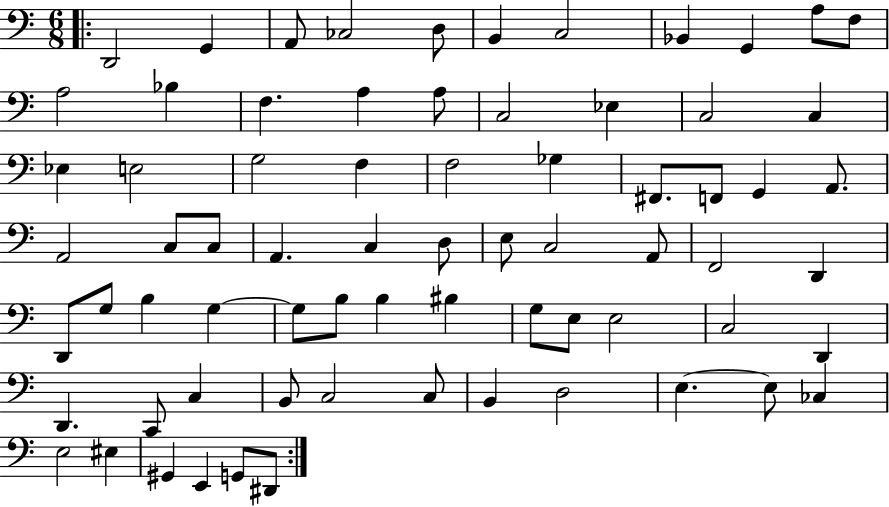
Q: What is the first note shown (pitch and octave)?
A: D2